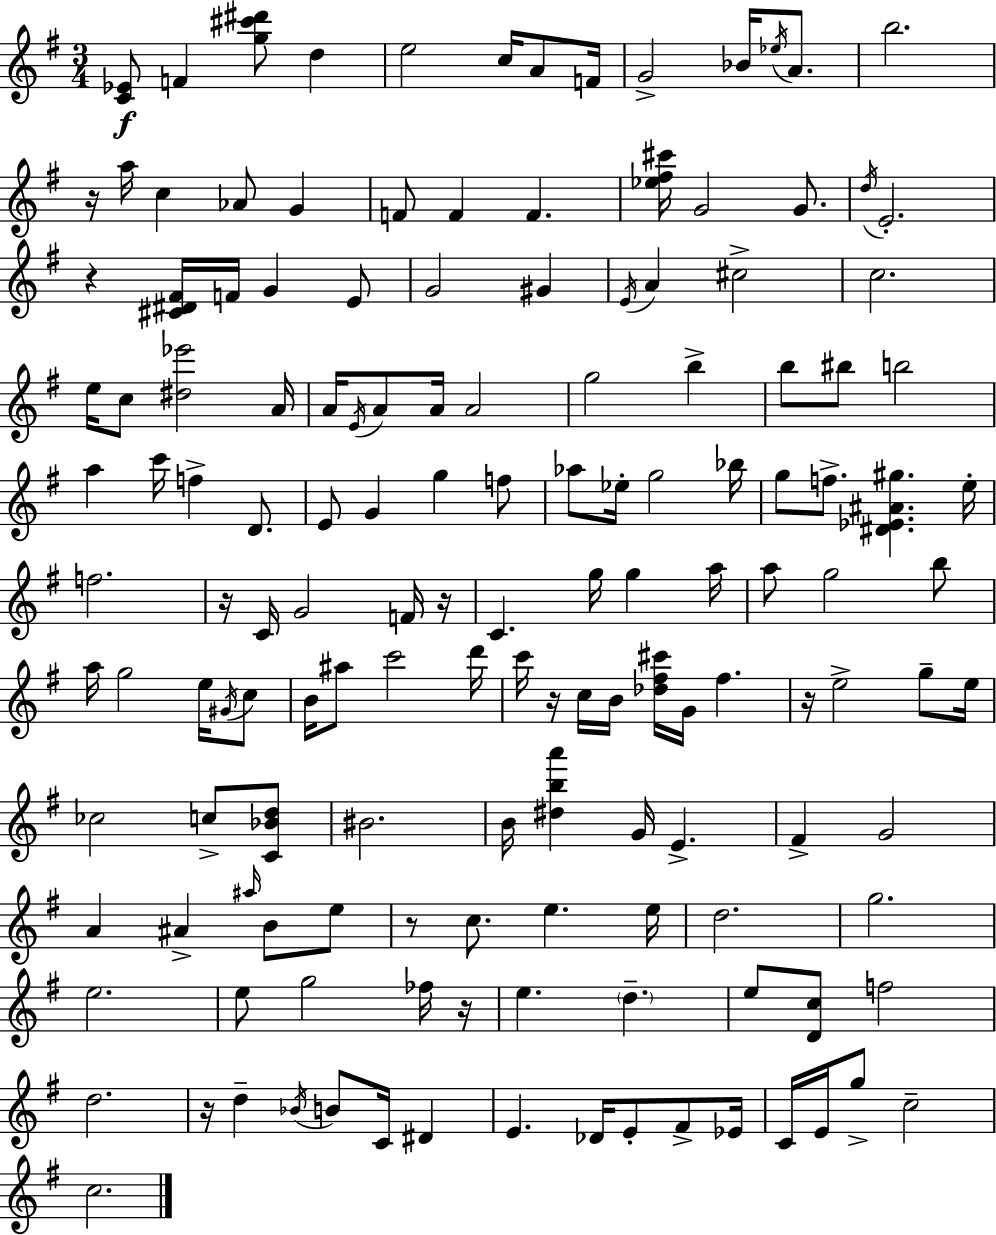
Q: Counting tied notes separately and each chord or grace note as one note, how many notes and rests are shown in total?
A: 148